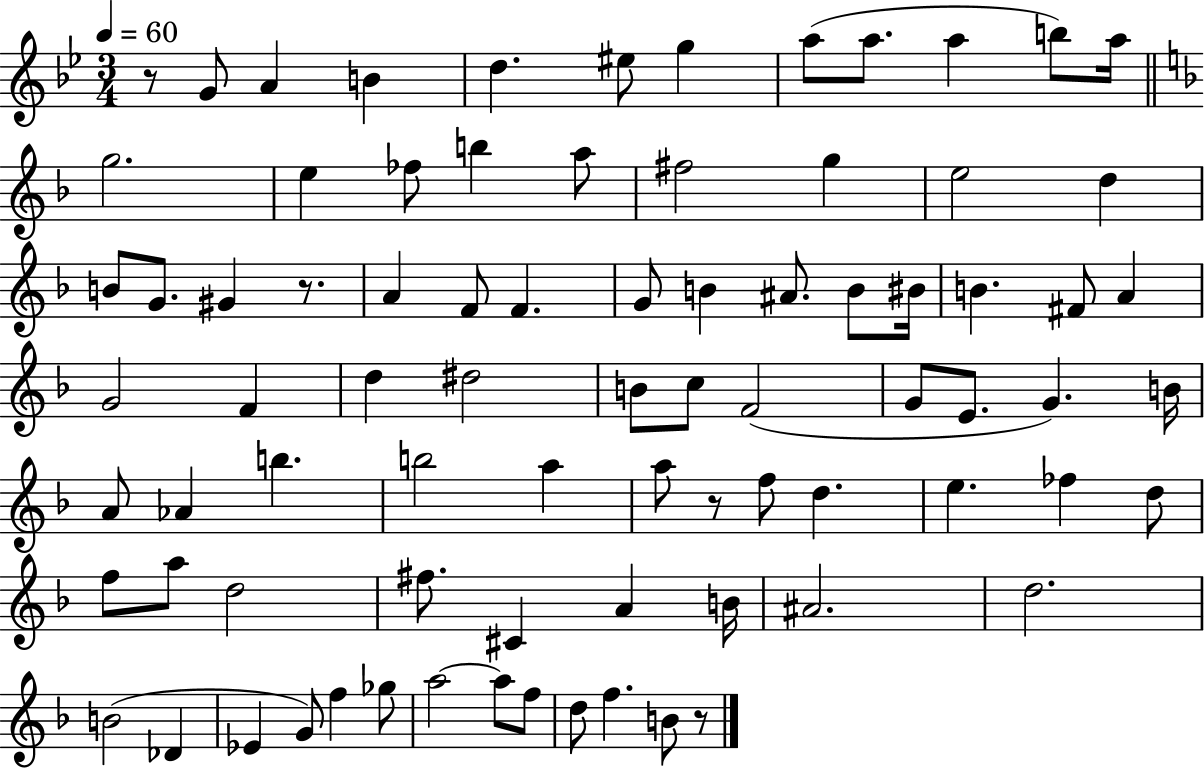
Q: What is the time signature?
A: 3/4